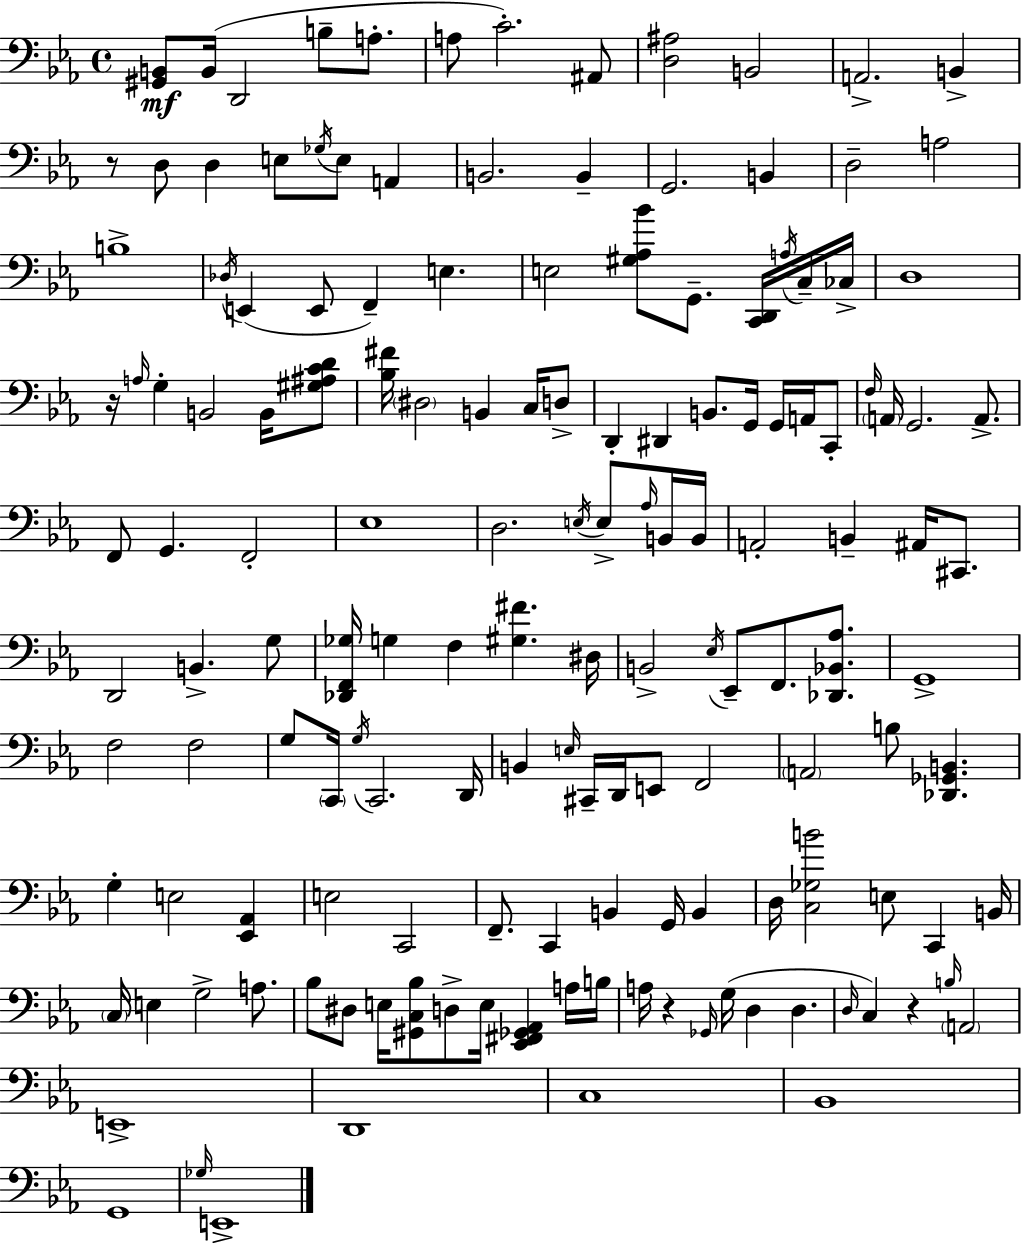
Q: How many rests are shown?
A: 4